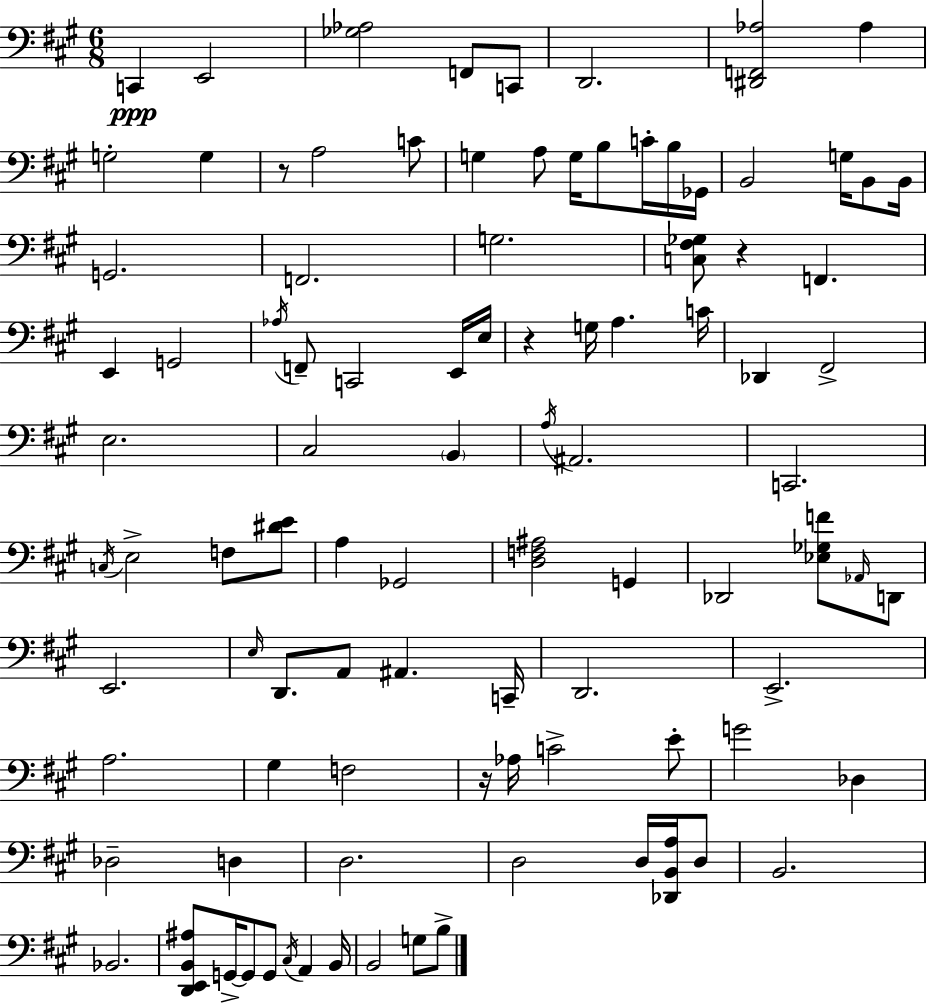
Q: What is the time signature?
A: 6/8